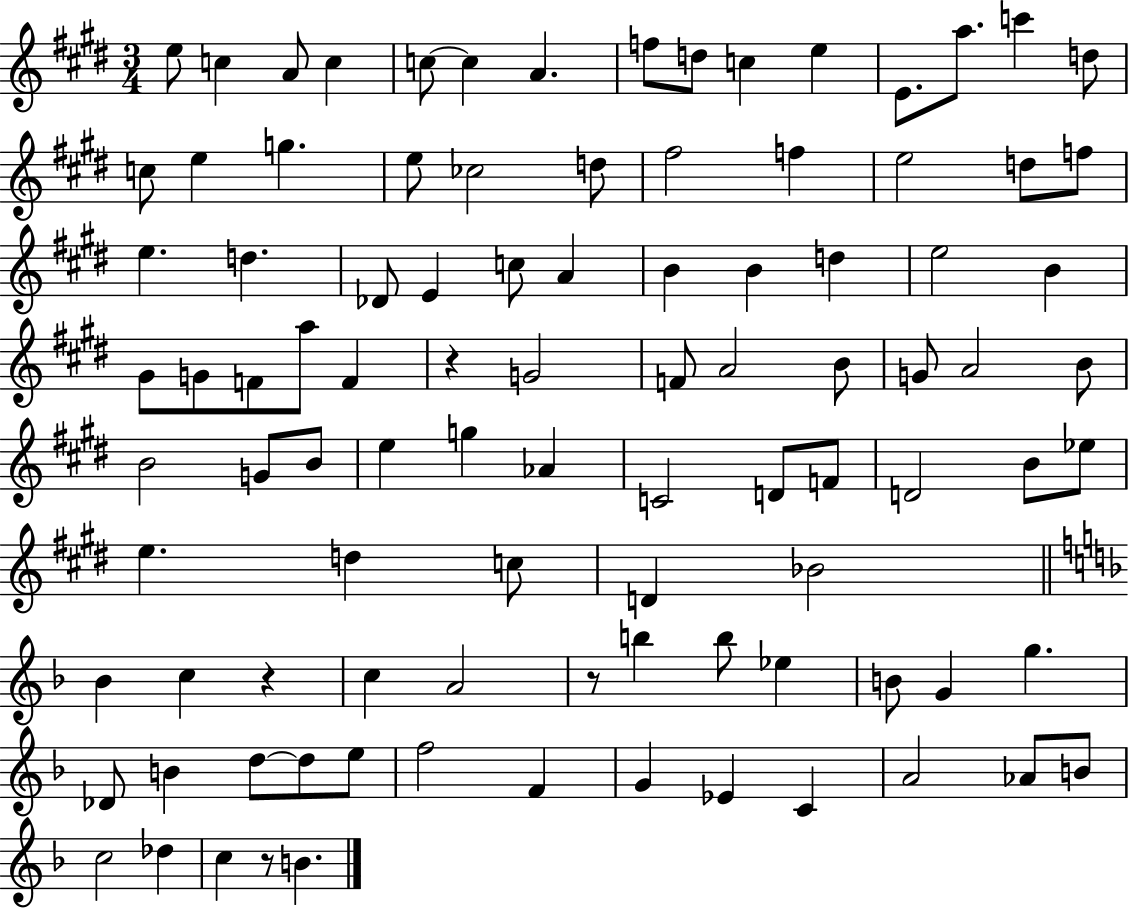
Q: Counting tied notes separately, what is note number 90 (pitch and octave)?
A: C5